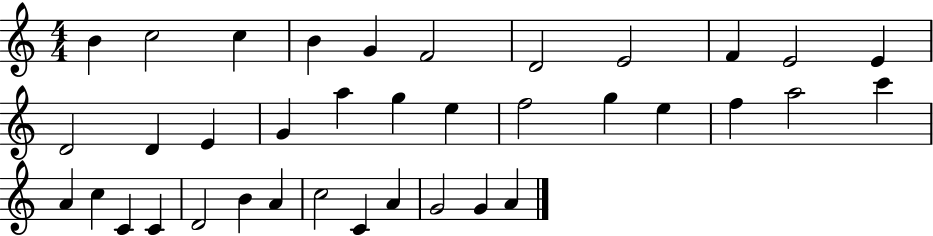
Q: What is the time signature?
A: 4/4